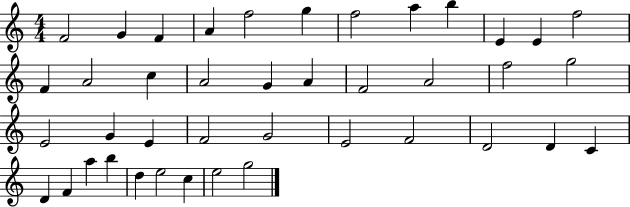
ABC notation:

X:1
T:
M:4/4
L:1/8
K:C
F4 G2 F2 | A2 f4 g2 | f4 a2 b2 | E2 E2 f4 |
F2 A4 c2 | A4 G2 A2 | F4 A4 | f4 g4 |
E4 G2 E2 | F4 G4 | E4 F4 | D4 D2 C2 |
D2 F2 a2 b2 | d2 e4 c2 | e4 g4 |]